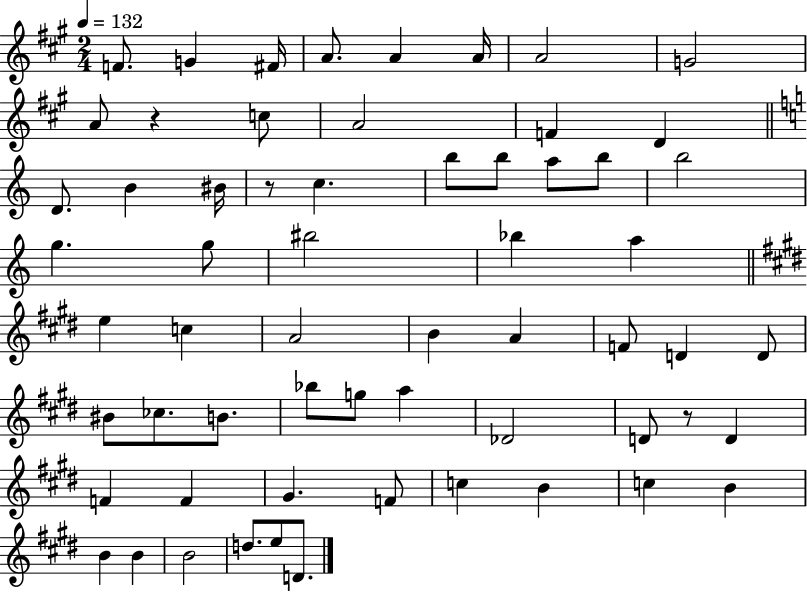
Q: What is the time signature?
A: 2/4